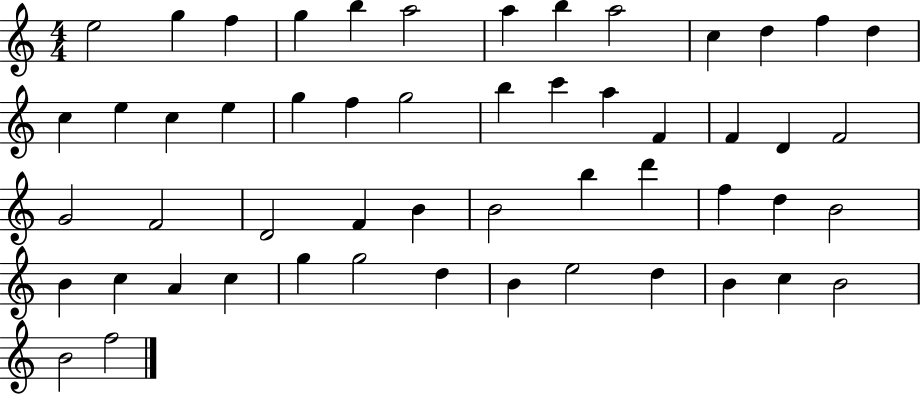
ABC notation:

X:1
T:
M:4/4
L:1/8
K:C
e4 g2 f2 | g2 b2 a4 | a2 b2 a4 | c2 d2 f2 d2 |
c2 e2 c2 e2 | g2 f2 g4 | b2 c'2 a2 F2 | F2 D2 F4 |
G4 F4 | D4 F2 B2 | B4 b2 d'2 | f2 d2 B4 |
B2 c2 A2 c2 | g2 g4 d2 | B2 e4 d2 | B2 c2 B4 |
B4 f4 |]